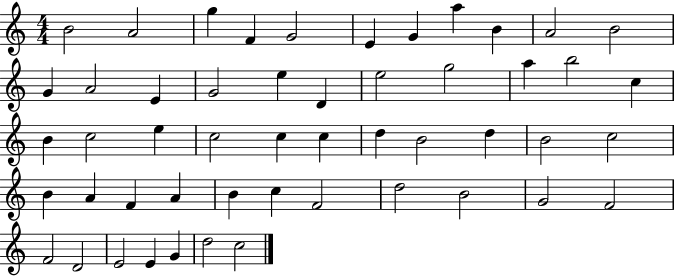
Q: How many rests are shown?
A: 0